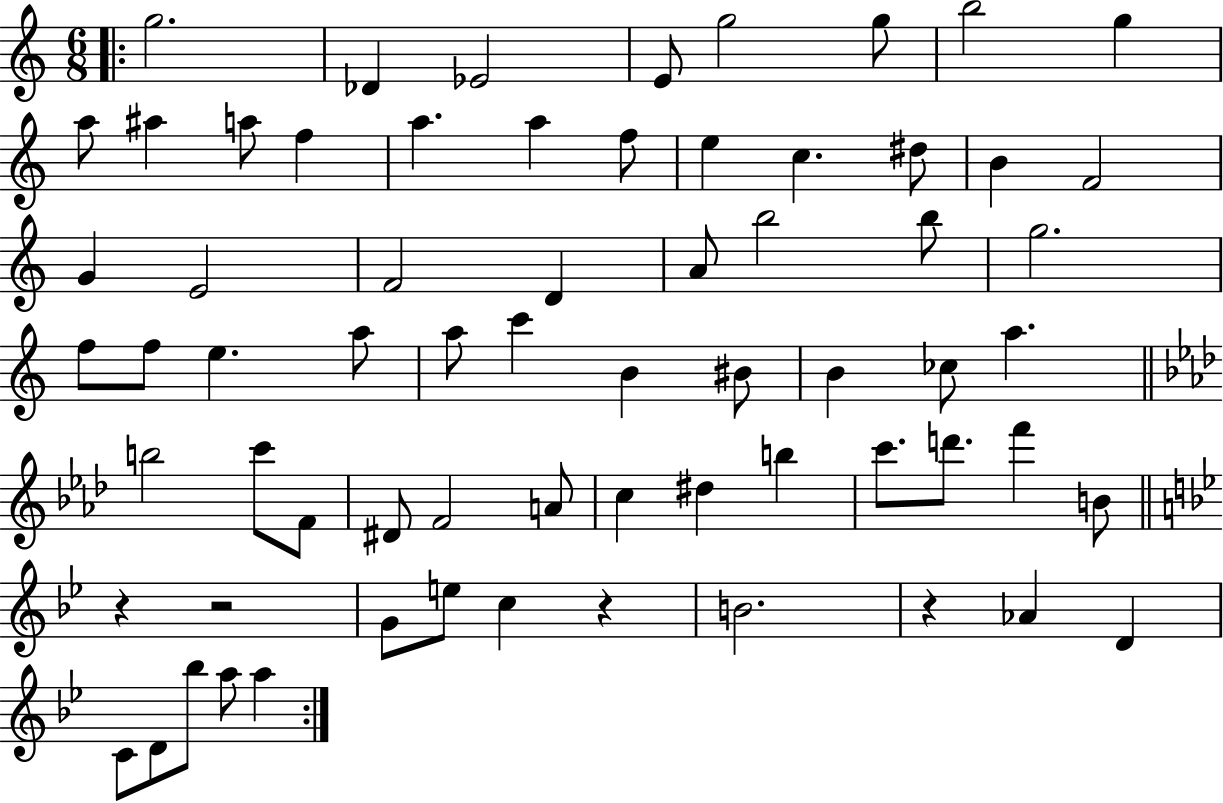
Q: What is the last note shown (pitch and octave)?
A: A5